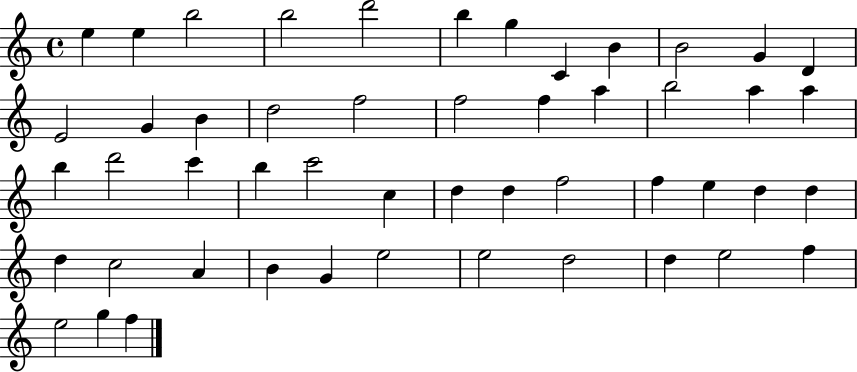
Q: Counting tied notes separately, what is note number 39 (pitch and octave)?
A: A4